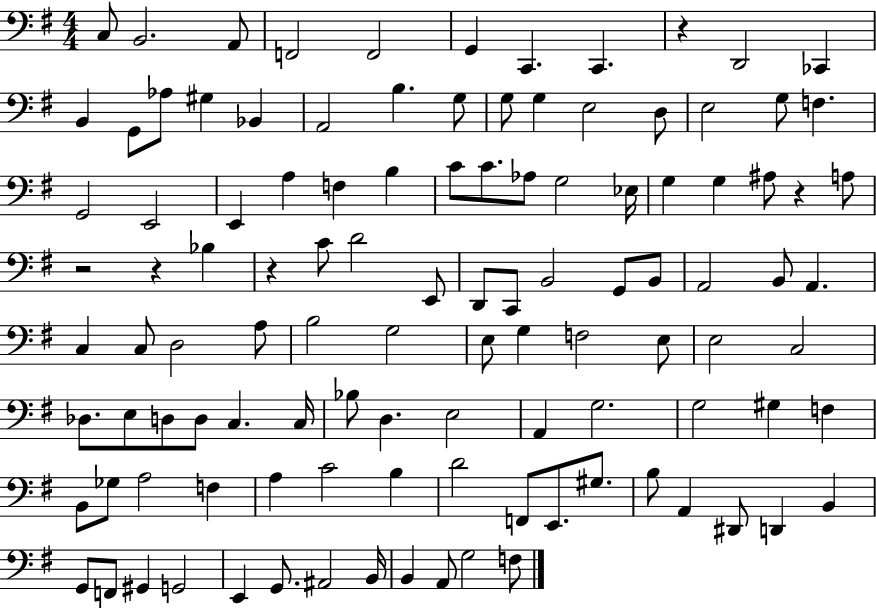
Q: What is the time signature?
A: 4/4